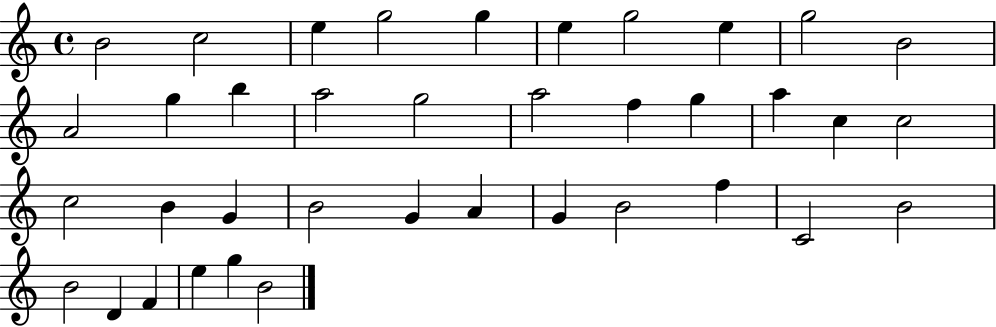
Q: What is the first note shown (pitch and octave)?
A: B4